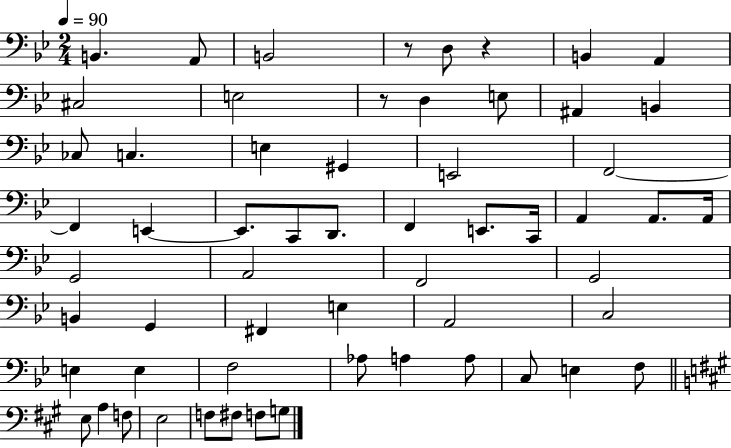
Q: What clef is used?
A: bass